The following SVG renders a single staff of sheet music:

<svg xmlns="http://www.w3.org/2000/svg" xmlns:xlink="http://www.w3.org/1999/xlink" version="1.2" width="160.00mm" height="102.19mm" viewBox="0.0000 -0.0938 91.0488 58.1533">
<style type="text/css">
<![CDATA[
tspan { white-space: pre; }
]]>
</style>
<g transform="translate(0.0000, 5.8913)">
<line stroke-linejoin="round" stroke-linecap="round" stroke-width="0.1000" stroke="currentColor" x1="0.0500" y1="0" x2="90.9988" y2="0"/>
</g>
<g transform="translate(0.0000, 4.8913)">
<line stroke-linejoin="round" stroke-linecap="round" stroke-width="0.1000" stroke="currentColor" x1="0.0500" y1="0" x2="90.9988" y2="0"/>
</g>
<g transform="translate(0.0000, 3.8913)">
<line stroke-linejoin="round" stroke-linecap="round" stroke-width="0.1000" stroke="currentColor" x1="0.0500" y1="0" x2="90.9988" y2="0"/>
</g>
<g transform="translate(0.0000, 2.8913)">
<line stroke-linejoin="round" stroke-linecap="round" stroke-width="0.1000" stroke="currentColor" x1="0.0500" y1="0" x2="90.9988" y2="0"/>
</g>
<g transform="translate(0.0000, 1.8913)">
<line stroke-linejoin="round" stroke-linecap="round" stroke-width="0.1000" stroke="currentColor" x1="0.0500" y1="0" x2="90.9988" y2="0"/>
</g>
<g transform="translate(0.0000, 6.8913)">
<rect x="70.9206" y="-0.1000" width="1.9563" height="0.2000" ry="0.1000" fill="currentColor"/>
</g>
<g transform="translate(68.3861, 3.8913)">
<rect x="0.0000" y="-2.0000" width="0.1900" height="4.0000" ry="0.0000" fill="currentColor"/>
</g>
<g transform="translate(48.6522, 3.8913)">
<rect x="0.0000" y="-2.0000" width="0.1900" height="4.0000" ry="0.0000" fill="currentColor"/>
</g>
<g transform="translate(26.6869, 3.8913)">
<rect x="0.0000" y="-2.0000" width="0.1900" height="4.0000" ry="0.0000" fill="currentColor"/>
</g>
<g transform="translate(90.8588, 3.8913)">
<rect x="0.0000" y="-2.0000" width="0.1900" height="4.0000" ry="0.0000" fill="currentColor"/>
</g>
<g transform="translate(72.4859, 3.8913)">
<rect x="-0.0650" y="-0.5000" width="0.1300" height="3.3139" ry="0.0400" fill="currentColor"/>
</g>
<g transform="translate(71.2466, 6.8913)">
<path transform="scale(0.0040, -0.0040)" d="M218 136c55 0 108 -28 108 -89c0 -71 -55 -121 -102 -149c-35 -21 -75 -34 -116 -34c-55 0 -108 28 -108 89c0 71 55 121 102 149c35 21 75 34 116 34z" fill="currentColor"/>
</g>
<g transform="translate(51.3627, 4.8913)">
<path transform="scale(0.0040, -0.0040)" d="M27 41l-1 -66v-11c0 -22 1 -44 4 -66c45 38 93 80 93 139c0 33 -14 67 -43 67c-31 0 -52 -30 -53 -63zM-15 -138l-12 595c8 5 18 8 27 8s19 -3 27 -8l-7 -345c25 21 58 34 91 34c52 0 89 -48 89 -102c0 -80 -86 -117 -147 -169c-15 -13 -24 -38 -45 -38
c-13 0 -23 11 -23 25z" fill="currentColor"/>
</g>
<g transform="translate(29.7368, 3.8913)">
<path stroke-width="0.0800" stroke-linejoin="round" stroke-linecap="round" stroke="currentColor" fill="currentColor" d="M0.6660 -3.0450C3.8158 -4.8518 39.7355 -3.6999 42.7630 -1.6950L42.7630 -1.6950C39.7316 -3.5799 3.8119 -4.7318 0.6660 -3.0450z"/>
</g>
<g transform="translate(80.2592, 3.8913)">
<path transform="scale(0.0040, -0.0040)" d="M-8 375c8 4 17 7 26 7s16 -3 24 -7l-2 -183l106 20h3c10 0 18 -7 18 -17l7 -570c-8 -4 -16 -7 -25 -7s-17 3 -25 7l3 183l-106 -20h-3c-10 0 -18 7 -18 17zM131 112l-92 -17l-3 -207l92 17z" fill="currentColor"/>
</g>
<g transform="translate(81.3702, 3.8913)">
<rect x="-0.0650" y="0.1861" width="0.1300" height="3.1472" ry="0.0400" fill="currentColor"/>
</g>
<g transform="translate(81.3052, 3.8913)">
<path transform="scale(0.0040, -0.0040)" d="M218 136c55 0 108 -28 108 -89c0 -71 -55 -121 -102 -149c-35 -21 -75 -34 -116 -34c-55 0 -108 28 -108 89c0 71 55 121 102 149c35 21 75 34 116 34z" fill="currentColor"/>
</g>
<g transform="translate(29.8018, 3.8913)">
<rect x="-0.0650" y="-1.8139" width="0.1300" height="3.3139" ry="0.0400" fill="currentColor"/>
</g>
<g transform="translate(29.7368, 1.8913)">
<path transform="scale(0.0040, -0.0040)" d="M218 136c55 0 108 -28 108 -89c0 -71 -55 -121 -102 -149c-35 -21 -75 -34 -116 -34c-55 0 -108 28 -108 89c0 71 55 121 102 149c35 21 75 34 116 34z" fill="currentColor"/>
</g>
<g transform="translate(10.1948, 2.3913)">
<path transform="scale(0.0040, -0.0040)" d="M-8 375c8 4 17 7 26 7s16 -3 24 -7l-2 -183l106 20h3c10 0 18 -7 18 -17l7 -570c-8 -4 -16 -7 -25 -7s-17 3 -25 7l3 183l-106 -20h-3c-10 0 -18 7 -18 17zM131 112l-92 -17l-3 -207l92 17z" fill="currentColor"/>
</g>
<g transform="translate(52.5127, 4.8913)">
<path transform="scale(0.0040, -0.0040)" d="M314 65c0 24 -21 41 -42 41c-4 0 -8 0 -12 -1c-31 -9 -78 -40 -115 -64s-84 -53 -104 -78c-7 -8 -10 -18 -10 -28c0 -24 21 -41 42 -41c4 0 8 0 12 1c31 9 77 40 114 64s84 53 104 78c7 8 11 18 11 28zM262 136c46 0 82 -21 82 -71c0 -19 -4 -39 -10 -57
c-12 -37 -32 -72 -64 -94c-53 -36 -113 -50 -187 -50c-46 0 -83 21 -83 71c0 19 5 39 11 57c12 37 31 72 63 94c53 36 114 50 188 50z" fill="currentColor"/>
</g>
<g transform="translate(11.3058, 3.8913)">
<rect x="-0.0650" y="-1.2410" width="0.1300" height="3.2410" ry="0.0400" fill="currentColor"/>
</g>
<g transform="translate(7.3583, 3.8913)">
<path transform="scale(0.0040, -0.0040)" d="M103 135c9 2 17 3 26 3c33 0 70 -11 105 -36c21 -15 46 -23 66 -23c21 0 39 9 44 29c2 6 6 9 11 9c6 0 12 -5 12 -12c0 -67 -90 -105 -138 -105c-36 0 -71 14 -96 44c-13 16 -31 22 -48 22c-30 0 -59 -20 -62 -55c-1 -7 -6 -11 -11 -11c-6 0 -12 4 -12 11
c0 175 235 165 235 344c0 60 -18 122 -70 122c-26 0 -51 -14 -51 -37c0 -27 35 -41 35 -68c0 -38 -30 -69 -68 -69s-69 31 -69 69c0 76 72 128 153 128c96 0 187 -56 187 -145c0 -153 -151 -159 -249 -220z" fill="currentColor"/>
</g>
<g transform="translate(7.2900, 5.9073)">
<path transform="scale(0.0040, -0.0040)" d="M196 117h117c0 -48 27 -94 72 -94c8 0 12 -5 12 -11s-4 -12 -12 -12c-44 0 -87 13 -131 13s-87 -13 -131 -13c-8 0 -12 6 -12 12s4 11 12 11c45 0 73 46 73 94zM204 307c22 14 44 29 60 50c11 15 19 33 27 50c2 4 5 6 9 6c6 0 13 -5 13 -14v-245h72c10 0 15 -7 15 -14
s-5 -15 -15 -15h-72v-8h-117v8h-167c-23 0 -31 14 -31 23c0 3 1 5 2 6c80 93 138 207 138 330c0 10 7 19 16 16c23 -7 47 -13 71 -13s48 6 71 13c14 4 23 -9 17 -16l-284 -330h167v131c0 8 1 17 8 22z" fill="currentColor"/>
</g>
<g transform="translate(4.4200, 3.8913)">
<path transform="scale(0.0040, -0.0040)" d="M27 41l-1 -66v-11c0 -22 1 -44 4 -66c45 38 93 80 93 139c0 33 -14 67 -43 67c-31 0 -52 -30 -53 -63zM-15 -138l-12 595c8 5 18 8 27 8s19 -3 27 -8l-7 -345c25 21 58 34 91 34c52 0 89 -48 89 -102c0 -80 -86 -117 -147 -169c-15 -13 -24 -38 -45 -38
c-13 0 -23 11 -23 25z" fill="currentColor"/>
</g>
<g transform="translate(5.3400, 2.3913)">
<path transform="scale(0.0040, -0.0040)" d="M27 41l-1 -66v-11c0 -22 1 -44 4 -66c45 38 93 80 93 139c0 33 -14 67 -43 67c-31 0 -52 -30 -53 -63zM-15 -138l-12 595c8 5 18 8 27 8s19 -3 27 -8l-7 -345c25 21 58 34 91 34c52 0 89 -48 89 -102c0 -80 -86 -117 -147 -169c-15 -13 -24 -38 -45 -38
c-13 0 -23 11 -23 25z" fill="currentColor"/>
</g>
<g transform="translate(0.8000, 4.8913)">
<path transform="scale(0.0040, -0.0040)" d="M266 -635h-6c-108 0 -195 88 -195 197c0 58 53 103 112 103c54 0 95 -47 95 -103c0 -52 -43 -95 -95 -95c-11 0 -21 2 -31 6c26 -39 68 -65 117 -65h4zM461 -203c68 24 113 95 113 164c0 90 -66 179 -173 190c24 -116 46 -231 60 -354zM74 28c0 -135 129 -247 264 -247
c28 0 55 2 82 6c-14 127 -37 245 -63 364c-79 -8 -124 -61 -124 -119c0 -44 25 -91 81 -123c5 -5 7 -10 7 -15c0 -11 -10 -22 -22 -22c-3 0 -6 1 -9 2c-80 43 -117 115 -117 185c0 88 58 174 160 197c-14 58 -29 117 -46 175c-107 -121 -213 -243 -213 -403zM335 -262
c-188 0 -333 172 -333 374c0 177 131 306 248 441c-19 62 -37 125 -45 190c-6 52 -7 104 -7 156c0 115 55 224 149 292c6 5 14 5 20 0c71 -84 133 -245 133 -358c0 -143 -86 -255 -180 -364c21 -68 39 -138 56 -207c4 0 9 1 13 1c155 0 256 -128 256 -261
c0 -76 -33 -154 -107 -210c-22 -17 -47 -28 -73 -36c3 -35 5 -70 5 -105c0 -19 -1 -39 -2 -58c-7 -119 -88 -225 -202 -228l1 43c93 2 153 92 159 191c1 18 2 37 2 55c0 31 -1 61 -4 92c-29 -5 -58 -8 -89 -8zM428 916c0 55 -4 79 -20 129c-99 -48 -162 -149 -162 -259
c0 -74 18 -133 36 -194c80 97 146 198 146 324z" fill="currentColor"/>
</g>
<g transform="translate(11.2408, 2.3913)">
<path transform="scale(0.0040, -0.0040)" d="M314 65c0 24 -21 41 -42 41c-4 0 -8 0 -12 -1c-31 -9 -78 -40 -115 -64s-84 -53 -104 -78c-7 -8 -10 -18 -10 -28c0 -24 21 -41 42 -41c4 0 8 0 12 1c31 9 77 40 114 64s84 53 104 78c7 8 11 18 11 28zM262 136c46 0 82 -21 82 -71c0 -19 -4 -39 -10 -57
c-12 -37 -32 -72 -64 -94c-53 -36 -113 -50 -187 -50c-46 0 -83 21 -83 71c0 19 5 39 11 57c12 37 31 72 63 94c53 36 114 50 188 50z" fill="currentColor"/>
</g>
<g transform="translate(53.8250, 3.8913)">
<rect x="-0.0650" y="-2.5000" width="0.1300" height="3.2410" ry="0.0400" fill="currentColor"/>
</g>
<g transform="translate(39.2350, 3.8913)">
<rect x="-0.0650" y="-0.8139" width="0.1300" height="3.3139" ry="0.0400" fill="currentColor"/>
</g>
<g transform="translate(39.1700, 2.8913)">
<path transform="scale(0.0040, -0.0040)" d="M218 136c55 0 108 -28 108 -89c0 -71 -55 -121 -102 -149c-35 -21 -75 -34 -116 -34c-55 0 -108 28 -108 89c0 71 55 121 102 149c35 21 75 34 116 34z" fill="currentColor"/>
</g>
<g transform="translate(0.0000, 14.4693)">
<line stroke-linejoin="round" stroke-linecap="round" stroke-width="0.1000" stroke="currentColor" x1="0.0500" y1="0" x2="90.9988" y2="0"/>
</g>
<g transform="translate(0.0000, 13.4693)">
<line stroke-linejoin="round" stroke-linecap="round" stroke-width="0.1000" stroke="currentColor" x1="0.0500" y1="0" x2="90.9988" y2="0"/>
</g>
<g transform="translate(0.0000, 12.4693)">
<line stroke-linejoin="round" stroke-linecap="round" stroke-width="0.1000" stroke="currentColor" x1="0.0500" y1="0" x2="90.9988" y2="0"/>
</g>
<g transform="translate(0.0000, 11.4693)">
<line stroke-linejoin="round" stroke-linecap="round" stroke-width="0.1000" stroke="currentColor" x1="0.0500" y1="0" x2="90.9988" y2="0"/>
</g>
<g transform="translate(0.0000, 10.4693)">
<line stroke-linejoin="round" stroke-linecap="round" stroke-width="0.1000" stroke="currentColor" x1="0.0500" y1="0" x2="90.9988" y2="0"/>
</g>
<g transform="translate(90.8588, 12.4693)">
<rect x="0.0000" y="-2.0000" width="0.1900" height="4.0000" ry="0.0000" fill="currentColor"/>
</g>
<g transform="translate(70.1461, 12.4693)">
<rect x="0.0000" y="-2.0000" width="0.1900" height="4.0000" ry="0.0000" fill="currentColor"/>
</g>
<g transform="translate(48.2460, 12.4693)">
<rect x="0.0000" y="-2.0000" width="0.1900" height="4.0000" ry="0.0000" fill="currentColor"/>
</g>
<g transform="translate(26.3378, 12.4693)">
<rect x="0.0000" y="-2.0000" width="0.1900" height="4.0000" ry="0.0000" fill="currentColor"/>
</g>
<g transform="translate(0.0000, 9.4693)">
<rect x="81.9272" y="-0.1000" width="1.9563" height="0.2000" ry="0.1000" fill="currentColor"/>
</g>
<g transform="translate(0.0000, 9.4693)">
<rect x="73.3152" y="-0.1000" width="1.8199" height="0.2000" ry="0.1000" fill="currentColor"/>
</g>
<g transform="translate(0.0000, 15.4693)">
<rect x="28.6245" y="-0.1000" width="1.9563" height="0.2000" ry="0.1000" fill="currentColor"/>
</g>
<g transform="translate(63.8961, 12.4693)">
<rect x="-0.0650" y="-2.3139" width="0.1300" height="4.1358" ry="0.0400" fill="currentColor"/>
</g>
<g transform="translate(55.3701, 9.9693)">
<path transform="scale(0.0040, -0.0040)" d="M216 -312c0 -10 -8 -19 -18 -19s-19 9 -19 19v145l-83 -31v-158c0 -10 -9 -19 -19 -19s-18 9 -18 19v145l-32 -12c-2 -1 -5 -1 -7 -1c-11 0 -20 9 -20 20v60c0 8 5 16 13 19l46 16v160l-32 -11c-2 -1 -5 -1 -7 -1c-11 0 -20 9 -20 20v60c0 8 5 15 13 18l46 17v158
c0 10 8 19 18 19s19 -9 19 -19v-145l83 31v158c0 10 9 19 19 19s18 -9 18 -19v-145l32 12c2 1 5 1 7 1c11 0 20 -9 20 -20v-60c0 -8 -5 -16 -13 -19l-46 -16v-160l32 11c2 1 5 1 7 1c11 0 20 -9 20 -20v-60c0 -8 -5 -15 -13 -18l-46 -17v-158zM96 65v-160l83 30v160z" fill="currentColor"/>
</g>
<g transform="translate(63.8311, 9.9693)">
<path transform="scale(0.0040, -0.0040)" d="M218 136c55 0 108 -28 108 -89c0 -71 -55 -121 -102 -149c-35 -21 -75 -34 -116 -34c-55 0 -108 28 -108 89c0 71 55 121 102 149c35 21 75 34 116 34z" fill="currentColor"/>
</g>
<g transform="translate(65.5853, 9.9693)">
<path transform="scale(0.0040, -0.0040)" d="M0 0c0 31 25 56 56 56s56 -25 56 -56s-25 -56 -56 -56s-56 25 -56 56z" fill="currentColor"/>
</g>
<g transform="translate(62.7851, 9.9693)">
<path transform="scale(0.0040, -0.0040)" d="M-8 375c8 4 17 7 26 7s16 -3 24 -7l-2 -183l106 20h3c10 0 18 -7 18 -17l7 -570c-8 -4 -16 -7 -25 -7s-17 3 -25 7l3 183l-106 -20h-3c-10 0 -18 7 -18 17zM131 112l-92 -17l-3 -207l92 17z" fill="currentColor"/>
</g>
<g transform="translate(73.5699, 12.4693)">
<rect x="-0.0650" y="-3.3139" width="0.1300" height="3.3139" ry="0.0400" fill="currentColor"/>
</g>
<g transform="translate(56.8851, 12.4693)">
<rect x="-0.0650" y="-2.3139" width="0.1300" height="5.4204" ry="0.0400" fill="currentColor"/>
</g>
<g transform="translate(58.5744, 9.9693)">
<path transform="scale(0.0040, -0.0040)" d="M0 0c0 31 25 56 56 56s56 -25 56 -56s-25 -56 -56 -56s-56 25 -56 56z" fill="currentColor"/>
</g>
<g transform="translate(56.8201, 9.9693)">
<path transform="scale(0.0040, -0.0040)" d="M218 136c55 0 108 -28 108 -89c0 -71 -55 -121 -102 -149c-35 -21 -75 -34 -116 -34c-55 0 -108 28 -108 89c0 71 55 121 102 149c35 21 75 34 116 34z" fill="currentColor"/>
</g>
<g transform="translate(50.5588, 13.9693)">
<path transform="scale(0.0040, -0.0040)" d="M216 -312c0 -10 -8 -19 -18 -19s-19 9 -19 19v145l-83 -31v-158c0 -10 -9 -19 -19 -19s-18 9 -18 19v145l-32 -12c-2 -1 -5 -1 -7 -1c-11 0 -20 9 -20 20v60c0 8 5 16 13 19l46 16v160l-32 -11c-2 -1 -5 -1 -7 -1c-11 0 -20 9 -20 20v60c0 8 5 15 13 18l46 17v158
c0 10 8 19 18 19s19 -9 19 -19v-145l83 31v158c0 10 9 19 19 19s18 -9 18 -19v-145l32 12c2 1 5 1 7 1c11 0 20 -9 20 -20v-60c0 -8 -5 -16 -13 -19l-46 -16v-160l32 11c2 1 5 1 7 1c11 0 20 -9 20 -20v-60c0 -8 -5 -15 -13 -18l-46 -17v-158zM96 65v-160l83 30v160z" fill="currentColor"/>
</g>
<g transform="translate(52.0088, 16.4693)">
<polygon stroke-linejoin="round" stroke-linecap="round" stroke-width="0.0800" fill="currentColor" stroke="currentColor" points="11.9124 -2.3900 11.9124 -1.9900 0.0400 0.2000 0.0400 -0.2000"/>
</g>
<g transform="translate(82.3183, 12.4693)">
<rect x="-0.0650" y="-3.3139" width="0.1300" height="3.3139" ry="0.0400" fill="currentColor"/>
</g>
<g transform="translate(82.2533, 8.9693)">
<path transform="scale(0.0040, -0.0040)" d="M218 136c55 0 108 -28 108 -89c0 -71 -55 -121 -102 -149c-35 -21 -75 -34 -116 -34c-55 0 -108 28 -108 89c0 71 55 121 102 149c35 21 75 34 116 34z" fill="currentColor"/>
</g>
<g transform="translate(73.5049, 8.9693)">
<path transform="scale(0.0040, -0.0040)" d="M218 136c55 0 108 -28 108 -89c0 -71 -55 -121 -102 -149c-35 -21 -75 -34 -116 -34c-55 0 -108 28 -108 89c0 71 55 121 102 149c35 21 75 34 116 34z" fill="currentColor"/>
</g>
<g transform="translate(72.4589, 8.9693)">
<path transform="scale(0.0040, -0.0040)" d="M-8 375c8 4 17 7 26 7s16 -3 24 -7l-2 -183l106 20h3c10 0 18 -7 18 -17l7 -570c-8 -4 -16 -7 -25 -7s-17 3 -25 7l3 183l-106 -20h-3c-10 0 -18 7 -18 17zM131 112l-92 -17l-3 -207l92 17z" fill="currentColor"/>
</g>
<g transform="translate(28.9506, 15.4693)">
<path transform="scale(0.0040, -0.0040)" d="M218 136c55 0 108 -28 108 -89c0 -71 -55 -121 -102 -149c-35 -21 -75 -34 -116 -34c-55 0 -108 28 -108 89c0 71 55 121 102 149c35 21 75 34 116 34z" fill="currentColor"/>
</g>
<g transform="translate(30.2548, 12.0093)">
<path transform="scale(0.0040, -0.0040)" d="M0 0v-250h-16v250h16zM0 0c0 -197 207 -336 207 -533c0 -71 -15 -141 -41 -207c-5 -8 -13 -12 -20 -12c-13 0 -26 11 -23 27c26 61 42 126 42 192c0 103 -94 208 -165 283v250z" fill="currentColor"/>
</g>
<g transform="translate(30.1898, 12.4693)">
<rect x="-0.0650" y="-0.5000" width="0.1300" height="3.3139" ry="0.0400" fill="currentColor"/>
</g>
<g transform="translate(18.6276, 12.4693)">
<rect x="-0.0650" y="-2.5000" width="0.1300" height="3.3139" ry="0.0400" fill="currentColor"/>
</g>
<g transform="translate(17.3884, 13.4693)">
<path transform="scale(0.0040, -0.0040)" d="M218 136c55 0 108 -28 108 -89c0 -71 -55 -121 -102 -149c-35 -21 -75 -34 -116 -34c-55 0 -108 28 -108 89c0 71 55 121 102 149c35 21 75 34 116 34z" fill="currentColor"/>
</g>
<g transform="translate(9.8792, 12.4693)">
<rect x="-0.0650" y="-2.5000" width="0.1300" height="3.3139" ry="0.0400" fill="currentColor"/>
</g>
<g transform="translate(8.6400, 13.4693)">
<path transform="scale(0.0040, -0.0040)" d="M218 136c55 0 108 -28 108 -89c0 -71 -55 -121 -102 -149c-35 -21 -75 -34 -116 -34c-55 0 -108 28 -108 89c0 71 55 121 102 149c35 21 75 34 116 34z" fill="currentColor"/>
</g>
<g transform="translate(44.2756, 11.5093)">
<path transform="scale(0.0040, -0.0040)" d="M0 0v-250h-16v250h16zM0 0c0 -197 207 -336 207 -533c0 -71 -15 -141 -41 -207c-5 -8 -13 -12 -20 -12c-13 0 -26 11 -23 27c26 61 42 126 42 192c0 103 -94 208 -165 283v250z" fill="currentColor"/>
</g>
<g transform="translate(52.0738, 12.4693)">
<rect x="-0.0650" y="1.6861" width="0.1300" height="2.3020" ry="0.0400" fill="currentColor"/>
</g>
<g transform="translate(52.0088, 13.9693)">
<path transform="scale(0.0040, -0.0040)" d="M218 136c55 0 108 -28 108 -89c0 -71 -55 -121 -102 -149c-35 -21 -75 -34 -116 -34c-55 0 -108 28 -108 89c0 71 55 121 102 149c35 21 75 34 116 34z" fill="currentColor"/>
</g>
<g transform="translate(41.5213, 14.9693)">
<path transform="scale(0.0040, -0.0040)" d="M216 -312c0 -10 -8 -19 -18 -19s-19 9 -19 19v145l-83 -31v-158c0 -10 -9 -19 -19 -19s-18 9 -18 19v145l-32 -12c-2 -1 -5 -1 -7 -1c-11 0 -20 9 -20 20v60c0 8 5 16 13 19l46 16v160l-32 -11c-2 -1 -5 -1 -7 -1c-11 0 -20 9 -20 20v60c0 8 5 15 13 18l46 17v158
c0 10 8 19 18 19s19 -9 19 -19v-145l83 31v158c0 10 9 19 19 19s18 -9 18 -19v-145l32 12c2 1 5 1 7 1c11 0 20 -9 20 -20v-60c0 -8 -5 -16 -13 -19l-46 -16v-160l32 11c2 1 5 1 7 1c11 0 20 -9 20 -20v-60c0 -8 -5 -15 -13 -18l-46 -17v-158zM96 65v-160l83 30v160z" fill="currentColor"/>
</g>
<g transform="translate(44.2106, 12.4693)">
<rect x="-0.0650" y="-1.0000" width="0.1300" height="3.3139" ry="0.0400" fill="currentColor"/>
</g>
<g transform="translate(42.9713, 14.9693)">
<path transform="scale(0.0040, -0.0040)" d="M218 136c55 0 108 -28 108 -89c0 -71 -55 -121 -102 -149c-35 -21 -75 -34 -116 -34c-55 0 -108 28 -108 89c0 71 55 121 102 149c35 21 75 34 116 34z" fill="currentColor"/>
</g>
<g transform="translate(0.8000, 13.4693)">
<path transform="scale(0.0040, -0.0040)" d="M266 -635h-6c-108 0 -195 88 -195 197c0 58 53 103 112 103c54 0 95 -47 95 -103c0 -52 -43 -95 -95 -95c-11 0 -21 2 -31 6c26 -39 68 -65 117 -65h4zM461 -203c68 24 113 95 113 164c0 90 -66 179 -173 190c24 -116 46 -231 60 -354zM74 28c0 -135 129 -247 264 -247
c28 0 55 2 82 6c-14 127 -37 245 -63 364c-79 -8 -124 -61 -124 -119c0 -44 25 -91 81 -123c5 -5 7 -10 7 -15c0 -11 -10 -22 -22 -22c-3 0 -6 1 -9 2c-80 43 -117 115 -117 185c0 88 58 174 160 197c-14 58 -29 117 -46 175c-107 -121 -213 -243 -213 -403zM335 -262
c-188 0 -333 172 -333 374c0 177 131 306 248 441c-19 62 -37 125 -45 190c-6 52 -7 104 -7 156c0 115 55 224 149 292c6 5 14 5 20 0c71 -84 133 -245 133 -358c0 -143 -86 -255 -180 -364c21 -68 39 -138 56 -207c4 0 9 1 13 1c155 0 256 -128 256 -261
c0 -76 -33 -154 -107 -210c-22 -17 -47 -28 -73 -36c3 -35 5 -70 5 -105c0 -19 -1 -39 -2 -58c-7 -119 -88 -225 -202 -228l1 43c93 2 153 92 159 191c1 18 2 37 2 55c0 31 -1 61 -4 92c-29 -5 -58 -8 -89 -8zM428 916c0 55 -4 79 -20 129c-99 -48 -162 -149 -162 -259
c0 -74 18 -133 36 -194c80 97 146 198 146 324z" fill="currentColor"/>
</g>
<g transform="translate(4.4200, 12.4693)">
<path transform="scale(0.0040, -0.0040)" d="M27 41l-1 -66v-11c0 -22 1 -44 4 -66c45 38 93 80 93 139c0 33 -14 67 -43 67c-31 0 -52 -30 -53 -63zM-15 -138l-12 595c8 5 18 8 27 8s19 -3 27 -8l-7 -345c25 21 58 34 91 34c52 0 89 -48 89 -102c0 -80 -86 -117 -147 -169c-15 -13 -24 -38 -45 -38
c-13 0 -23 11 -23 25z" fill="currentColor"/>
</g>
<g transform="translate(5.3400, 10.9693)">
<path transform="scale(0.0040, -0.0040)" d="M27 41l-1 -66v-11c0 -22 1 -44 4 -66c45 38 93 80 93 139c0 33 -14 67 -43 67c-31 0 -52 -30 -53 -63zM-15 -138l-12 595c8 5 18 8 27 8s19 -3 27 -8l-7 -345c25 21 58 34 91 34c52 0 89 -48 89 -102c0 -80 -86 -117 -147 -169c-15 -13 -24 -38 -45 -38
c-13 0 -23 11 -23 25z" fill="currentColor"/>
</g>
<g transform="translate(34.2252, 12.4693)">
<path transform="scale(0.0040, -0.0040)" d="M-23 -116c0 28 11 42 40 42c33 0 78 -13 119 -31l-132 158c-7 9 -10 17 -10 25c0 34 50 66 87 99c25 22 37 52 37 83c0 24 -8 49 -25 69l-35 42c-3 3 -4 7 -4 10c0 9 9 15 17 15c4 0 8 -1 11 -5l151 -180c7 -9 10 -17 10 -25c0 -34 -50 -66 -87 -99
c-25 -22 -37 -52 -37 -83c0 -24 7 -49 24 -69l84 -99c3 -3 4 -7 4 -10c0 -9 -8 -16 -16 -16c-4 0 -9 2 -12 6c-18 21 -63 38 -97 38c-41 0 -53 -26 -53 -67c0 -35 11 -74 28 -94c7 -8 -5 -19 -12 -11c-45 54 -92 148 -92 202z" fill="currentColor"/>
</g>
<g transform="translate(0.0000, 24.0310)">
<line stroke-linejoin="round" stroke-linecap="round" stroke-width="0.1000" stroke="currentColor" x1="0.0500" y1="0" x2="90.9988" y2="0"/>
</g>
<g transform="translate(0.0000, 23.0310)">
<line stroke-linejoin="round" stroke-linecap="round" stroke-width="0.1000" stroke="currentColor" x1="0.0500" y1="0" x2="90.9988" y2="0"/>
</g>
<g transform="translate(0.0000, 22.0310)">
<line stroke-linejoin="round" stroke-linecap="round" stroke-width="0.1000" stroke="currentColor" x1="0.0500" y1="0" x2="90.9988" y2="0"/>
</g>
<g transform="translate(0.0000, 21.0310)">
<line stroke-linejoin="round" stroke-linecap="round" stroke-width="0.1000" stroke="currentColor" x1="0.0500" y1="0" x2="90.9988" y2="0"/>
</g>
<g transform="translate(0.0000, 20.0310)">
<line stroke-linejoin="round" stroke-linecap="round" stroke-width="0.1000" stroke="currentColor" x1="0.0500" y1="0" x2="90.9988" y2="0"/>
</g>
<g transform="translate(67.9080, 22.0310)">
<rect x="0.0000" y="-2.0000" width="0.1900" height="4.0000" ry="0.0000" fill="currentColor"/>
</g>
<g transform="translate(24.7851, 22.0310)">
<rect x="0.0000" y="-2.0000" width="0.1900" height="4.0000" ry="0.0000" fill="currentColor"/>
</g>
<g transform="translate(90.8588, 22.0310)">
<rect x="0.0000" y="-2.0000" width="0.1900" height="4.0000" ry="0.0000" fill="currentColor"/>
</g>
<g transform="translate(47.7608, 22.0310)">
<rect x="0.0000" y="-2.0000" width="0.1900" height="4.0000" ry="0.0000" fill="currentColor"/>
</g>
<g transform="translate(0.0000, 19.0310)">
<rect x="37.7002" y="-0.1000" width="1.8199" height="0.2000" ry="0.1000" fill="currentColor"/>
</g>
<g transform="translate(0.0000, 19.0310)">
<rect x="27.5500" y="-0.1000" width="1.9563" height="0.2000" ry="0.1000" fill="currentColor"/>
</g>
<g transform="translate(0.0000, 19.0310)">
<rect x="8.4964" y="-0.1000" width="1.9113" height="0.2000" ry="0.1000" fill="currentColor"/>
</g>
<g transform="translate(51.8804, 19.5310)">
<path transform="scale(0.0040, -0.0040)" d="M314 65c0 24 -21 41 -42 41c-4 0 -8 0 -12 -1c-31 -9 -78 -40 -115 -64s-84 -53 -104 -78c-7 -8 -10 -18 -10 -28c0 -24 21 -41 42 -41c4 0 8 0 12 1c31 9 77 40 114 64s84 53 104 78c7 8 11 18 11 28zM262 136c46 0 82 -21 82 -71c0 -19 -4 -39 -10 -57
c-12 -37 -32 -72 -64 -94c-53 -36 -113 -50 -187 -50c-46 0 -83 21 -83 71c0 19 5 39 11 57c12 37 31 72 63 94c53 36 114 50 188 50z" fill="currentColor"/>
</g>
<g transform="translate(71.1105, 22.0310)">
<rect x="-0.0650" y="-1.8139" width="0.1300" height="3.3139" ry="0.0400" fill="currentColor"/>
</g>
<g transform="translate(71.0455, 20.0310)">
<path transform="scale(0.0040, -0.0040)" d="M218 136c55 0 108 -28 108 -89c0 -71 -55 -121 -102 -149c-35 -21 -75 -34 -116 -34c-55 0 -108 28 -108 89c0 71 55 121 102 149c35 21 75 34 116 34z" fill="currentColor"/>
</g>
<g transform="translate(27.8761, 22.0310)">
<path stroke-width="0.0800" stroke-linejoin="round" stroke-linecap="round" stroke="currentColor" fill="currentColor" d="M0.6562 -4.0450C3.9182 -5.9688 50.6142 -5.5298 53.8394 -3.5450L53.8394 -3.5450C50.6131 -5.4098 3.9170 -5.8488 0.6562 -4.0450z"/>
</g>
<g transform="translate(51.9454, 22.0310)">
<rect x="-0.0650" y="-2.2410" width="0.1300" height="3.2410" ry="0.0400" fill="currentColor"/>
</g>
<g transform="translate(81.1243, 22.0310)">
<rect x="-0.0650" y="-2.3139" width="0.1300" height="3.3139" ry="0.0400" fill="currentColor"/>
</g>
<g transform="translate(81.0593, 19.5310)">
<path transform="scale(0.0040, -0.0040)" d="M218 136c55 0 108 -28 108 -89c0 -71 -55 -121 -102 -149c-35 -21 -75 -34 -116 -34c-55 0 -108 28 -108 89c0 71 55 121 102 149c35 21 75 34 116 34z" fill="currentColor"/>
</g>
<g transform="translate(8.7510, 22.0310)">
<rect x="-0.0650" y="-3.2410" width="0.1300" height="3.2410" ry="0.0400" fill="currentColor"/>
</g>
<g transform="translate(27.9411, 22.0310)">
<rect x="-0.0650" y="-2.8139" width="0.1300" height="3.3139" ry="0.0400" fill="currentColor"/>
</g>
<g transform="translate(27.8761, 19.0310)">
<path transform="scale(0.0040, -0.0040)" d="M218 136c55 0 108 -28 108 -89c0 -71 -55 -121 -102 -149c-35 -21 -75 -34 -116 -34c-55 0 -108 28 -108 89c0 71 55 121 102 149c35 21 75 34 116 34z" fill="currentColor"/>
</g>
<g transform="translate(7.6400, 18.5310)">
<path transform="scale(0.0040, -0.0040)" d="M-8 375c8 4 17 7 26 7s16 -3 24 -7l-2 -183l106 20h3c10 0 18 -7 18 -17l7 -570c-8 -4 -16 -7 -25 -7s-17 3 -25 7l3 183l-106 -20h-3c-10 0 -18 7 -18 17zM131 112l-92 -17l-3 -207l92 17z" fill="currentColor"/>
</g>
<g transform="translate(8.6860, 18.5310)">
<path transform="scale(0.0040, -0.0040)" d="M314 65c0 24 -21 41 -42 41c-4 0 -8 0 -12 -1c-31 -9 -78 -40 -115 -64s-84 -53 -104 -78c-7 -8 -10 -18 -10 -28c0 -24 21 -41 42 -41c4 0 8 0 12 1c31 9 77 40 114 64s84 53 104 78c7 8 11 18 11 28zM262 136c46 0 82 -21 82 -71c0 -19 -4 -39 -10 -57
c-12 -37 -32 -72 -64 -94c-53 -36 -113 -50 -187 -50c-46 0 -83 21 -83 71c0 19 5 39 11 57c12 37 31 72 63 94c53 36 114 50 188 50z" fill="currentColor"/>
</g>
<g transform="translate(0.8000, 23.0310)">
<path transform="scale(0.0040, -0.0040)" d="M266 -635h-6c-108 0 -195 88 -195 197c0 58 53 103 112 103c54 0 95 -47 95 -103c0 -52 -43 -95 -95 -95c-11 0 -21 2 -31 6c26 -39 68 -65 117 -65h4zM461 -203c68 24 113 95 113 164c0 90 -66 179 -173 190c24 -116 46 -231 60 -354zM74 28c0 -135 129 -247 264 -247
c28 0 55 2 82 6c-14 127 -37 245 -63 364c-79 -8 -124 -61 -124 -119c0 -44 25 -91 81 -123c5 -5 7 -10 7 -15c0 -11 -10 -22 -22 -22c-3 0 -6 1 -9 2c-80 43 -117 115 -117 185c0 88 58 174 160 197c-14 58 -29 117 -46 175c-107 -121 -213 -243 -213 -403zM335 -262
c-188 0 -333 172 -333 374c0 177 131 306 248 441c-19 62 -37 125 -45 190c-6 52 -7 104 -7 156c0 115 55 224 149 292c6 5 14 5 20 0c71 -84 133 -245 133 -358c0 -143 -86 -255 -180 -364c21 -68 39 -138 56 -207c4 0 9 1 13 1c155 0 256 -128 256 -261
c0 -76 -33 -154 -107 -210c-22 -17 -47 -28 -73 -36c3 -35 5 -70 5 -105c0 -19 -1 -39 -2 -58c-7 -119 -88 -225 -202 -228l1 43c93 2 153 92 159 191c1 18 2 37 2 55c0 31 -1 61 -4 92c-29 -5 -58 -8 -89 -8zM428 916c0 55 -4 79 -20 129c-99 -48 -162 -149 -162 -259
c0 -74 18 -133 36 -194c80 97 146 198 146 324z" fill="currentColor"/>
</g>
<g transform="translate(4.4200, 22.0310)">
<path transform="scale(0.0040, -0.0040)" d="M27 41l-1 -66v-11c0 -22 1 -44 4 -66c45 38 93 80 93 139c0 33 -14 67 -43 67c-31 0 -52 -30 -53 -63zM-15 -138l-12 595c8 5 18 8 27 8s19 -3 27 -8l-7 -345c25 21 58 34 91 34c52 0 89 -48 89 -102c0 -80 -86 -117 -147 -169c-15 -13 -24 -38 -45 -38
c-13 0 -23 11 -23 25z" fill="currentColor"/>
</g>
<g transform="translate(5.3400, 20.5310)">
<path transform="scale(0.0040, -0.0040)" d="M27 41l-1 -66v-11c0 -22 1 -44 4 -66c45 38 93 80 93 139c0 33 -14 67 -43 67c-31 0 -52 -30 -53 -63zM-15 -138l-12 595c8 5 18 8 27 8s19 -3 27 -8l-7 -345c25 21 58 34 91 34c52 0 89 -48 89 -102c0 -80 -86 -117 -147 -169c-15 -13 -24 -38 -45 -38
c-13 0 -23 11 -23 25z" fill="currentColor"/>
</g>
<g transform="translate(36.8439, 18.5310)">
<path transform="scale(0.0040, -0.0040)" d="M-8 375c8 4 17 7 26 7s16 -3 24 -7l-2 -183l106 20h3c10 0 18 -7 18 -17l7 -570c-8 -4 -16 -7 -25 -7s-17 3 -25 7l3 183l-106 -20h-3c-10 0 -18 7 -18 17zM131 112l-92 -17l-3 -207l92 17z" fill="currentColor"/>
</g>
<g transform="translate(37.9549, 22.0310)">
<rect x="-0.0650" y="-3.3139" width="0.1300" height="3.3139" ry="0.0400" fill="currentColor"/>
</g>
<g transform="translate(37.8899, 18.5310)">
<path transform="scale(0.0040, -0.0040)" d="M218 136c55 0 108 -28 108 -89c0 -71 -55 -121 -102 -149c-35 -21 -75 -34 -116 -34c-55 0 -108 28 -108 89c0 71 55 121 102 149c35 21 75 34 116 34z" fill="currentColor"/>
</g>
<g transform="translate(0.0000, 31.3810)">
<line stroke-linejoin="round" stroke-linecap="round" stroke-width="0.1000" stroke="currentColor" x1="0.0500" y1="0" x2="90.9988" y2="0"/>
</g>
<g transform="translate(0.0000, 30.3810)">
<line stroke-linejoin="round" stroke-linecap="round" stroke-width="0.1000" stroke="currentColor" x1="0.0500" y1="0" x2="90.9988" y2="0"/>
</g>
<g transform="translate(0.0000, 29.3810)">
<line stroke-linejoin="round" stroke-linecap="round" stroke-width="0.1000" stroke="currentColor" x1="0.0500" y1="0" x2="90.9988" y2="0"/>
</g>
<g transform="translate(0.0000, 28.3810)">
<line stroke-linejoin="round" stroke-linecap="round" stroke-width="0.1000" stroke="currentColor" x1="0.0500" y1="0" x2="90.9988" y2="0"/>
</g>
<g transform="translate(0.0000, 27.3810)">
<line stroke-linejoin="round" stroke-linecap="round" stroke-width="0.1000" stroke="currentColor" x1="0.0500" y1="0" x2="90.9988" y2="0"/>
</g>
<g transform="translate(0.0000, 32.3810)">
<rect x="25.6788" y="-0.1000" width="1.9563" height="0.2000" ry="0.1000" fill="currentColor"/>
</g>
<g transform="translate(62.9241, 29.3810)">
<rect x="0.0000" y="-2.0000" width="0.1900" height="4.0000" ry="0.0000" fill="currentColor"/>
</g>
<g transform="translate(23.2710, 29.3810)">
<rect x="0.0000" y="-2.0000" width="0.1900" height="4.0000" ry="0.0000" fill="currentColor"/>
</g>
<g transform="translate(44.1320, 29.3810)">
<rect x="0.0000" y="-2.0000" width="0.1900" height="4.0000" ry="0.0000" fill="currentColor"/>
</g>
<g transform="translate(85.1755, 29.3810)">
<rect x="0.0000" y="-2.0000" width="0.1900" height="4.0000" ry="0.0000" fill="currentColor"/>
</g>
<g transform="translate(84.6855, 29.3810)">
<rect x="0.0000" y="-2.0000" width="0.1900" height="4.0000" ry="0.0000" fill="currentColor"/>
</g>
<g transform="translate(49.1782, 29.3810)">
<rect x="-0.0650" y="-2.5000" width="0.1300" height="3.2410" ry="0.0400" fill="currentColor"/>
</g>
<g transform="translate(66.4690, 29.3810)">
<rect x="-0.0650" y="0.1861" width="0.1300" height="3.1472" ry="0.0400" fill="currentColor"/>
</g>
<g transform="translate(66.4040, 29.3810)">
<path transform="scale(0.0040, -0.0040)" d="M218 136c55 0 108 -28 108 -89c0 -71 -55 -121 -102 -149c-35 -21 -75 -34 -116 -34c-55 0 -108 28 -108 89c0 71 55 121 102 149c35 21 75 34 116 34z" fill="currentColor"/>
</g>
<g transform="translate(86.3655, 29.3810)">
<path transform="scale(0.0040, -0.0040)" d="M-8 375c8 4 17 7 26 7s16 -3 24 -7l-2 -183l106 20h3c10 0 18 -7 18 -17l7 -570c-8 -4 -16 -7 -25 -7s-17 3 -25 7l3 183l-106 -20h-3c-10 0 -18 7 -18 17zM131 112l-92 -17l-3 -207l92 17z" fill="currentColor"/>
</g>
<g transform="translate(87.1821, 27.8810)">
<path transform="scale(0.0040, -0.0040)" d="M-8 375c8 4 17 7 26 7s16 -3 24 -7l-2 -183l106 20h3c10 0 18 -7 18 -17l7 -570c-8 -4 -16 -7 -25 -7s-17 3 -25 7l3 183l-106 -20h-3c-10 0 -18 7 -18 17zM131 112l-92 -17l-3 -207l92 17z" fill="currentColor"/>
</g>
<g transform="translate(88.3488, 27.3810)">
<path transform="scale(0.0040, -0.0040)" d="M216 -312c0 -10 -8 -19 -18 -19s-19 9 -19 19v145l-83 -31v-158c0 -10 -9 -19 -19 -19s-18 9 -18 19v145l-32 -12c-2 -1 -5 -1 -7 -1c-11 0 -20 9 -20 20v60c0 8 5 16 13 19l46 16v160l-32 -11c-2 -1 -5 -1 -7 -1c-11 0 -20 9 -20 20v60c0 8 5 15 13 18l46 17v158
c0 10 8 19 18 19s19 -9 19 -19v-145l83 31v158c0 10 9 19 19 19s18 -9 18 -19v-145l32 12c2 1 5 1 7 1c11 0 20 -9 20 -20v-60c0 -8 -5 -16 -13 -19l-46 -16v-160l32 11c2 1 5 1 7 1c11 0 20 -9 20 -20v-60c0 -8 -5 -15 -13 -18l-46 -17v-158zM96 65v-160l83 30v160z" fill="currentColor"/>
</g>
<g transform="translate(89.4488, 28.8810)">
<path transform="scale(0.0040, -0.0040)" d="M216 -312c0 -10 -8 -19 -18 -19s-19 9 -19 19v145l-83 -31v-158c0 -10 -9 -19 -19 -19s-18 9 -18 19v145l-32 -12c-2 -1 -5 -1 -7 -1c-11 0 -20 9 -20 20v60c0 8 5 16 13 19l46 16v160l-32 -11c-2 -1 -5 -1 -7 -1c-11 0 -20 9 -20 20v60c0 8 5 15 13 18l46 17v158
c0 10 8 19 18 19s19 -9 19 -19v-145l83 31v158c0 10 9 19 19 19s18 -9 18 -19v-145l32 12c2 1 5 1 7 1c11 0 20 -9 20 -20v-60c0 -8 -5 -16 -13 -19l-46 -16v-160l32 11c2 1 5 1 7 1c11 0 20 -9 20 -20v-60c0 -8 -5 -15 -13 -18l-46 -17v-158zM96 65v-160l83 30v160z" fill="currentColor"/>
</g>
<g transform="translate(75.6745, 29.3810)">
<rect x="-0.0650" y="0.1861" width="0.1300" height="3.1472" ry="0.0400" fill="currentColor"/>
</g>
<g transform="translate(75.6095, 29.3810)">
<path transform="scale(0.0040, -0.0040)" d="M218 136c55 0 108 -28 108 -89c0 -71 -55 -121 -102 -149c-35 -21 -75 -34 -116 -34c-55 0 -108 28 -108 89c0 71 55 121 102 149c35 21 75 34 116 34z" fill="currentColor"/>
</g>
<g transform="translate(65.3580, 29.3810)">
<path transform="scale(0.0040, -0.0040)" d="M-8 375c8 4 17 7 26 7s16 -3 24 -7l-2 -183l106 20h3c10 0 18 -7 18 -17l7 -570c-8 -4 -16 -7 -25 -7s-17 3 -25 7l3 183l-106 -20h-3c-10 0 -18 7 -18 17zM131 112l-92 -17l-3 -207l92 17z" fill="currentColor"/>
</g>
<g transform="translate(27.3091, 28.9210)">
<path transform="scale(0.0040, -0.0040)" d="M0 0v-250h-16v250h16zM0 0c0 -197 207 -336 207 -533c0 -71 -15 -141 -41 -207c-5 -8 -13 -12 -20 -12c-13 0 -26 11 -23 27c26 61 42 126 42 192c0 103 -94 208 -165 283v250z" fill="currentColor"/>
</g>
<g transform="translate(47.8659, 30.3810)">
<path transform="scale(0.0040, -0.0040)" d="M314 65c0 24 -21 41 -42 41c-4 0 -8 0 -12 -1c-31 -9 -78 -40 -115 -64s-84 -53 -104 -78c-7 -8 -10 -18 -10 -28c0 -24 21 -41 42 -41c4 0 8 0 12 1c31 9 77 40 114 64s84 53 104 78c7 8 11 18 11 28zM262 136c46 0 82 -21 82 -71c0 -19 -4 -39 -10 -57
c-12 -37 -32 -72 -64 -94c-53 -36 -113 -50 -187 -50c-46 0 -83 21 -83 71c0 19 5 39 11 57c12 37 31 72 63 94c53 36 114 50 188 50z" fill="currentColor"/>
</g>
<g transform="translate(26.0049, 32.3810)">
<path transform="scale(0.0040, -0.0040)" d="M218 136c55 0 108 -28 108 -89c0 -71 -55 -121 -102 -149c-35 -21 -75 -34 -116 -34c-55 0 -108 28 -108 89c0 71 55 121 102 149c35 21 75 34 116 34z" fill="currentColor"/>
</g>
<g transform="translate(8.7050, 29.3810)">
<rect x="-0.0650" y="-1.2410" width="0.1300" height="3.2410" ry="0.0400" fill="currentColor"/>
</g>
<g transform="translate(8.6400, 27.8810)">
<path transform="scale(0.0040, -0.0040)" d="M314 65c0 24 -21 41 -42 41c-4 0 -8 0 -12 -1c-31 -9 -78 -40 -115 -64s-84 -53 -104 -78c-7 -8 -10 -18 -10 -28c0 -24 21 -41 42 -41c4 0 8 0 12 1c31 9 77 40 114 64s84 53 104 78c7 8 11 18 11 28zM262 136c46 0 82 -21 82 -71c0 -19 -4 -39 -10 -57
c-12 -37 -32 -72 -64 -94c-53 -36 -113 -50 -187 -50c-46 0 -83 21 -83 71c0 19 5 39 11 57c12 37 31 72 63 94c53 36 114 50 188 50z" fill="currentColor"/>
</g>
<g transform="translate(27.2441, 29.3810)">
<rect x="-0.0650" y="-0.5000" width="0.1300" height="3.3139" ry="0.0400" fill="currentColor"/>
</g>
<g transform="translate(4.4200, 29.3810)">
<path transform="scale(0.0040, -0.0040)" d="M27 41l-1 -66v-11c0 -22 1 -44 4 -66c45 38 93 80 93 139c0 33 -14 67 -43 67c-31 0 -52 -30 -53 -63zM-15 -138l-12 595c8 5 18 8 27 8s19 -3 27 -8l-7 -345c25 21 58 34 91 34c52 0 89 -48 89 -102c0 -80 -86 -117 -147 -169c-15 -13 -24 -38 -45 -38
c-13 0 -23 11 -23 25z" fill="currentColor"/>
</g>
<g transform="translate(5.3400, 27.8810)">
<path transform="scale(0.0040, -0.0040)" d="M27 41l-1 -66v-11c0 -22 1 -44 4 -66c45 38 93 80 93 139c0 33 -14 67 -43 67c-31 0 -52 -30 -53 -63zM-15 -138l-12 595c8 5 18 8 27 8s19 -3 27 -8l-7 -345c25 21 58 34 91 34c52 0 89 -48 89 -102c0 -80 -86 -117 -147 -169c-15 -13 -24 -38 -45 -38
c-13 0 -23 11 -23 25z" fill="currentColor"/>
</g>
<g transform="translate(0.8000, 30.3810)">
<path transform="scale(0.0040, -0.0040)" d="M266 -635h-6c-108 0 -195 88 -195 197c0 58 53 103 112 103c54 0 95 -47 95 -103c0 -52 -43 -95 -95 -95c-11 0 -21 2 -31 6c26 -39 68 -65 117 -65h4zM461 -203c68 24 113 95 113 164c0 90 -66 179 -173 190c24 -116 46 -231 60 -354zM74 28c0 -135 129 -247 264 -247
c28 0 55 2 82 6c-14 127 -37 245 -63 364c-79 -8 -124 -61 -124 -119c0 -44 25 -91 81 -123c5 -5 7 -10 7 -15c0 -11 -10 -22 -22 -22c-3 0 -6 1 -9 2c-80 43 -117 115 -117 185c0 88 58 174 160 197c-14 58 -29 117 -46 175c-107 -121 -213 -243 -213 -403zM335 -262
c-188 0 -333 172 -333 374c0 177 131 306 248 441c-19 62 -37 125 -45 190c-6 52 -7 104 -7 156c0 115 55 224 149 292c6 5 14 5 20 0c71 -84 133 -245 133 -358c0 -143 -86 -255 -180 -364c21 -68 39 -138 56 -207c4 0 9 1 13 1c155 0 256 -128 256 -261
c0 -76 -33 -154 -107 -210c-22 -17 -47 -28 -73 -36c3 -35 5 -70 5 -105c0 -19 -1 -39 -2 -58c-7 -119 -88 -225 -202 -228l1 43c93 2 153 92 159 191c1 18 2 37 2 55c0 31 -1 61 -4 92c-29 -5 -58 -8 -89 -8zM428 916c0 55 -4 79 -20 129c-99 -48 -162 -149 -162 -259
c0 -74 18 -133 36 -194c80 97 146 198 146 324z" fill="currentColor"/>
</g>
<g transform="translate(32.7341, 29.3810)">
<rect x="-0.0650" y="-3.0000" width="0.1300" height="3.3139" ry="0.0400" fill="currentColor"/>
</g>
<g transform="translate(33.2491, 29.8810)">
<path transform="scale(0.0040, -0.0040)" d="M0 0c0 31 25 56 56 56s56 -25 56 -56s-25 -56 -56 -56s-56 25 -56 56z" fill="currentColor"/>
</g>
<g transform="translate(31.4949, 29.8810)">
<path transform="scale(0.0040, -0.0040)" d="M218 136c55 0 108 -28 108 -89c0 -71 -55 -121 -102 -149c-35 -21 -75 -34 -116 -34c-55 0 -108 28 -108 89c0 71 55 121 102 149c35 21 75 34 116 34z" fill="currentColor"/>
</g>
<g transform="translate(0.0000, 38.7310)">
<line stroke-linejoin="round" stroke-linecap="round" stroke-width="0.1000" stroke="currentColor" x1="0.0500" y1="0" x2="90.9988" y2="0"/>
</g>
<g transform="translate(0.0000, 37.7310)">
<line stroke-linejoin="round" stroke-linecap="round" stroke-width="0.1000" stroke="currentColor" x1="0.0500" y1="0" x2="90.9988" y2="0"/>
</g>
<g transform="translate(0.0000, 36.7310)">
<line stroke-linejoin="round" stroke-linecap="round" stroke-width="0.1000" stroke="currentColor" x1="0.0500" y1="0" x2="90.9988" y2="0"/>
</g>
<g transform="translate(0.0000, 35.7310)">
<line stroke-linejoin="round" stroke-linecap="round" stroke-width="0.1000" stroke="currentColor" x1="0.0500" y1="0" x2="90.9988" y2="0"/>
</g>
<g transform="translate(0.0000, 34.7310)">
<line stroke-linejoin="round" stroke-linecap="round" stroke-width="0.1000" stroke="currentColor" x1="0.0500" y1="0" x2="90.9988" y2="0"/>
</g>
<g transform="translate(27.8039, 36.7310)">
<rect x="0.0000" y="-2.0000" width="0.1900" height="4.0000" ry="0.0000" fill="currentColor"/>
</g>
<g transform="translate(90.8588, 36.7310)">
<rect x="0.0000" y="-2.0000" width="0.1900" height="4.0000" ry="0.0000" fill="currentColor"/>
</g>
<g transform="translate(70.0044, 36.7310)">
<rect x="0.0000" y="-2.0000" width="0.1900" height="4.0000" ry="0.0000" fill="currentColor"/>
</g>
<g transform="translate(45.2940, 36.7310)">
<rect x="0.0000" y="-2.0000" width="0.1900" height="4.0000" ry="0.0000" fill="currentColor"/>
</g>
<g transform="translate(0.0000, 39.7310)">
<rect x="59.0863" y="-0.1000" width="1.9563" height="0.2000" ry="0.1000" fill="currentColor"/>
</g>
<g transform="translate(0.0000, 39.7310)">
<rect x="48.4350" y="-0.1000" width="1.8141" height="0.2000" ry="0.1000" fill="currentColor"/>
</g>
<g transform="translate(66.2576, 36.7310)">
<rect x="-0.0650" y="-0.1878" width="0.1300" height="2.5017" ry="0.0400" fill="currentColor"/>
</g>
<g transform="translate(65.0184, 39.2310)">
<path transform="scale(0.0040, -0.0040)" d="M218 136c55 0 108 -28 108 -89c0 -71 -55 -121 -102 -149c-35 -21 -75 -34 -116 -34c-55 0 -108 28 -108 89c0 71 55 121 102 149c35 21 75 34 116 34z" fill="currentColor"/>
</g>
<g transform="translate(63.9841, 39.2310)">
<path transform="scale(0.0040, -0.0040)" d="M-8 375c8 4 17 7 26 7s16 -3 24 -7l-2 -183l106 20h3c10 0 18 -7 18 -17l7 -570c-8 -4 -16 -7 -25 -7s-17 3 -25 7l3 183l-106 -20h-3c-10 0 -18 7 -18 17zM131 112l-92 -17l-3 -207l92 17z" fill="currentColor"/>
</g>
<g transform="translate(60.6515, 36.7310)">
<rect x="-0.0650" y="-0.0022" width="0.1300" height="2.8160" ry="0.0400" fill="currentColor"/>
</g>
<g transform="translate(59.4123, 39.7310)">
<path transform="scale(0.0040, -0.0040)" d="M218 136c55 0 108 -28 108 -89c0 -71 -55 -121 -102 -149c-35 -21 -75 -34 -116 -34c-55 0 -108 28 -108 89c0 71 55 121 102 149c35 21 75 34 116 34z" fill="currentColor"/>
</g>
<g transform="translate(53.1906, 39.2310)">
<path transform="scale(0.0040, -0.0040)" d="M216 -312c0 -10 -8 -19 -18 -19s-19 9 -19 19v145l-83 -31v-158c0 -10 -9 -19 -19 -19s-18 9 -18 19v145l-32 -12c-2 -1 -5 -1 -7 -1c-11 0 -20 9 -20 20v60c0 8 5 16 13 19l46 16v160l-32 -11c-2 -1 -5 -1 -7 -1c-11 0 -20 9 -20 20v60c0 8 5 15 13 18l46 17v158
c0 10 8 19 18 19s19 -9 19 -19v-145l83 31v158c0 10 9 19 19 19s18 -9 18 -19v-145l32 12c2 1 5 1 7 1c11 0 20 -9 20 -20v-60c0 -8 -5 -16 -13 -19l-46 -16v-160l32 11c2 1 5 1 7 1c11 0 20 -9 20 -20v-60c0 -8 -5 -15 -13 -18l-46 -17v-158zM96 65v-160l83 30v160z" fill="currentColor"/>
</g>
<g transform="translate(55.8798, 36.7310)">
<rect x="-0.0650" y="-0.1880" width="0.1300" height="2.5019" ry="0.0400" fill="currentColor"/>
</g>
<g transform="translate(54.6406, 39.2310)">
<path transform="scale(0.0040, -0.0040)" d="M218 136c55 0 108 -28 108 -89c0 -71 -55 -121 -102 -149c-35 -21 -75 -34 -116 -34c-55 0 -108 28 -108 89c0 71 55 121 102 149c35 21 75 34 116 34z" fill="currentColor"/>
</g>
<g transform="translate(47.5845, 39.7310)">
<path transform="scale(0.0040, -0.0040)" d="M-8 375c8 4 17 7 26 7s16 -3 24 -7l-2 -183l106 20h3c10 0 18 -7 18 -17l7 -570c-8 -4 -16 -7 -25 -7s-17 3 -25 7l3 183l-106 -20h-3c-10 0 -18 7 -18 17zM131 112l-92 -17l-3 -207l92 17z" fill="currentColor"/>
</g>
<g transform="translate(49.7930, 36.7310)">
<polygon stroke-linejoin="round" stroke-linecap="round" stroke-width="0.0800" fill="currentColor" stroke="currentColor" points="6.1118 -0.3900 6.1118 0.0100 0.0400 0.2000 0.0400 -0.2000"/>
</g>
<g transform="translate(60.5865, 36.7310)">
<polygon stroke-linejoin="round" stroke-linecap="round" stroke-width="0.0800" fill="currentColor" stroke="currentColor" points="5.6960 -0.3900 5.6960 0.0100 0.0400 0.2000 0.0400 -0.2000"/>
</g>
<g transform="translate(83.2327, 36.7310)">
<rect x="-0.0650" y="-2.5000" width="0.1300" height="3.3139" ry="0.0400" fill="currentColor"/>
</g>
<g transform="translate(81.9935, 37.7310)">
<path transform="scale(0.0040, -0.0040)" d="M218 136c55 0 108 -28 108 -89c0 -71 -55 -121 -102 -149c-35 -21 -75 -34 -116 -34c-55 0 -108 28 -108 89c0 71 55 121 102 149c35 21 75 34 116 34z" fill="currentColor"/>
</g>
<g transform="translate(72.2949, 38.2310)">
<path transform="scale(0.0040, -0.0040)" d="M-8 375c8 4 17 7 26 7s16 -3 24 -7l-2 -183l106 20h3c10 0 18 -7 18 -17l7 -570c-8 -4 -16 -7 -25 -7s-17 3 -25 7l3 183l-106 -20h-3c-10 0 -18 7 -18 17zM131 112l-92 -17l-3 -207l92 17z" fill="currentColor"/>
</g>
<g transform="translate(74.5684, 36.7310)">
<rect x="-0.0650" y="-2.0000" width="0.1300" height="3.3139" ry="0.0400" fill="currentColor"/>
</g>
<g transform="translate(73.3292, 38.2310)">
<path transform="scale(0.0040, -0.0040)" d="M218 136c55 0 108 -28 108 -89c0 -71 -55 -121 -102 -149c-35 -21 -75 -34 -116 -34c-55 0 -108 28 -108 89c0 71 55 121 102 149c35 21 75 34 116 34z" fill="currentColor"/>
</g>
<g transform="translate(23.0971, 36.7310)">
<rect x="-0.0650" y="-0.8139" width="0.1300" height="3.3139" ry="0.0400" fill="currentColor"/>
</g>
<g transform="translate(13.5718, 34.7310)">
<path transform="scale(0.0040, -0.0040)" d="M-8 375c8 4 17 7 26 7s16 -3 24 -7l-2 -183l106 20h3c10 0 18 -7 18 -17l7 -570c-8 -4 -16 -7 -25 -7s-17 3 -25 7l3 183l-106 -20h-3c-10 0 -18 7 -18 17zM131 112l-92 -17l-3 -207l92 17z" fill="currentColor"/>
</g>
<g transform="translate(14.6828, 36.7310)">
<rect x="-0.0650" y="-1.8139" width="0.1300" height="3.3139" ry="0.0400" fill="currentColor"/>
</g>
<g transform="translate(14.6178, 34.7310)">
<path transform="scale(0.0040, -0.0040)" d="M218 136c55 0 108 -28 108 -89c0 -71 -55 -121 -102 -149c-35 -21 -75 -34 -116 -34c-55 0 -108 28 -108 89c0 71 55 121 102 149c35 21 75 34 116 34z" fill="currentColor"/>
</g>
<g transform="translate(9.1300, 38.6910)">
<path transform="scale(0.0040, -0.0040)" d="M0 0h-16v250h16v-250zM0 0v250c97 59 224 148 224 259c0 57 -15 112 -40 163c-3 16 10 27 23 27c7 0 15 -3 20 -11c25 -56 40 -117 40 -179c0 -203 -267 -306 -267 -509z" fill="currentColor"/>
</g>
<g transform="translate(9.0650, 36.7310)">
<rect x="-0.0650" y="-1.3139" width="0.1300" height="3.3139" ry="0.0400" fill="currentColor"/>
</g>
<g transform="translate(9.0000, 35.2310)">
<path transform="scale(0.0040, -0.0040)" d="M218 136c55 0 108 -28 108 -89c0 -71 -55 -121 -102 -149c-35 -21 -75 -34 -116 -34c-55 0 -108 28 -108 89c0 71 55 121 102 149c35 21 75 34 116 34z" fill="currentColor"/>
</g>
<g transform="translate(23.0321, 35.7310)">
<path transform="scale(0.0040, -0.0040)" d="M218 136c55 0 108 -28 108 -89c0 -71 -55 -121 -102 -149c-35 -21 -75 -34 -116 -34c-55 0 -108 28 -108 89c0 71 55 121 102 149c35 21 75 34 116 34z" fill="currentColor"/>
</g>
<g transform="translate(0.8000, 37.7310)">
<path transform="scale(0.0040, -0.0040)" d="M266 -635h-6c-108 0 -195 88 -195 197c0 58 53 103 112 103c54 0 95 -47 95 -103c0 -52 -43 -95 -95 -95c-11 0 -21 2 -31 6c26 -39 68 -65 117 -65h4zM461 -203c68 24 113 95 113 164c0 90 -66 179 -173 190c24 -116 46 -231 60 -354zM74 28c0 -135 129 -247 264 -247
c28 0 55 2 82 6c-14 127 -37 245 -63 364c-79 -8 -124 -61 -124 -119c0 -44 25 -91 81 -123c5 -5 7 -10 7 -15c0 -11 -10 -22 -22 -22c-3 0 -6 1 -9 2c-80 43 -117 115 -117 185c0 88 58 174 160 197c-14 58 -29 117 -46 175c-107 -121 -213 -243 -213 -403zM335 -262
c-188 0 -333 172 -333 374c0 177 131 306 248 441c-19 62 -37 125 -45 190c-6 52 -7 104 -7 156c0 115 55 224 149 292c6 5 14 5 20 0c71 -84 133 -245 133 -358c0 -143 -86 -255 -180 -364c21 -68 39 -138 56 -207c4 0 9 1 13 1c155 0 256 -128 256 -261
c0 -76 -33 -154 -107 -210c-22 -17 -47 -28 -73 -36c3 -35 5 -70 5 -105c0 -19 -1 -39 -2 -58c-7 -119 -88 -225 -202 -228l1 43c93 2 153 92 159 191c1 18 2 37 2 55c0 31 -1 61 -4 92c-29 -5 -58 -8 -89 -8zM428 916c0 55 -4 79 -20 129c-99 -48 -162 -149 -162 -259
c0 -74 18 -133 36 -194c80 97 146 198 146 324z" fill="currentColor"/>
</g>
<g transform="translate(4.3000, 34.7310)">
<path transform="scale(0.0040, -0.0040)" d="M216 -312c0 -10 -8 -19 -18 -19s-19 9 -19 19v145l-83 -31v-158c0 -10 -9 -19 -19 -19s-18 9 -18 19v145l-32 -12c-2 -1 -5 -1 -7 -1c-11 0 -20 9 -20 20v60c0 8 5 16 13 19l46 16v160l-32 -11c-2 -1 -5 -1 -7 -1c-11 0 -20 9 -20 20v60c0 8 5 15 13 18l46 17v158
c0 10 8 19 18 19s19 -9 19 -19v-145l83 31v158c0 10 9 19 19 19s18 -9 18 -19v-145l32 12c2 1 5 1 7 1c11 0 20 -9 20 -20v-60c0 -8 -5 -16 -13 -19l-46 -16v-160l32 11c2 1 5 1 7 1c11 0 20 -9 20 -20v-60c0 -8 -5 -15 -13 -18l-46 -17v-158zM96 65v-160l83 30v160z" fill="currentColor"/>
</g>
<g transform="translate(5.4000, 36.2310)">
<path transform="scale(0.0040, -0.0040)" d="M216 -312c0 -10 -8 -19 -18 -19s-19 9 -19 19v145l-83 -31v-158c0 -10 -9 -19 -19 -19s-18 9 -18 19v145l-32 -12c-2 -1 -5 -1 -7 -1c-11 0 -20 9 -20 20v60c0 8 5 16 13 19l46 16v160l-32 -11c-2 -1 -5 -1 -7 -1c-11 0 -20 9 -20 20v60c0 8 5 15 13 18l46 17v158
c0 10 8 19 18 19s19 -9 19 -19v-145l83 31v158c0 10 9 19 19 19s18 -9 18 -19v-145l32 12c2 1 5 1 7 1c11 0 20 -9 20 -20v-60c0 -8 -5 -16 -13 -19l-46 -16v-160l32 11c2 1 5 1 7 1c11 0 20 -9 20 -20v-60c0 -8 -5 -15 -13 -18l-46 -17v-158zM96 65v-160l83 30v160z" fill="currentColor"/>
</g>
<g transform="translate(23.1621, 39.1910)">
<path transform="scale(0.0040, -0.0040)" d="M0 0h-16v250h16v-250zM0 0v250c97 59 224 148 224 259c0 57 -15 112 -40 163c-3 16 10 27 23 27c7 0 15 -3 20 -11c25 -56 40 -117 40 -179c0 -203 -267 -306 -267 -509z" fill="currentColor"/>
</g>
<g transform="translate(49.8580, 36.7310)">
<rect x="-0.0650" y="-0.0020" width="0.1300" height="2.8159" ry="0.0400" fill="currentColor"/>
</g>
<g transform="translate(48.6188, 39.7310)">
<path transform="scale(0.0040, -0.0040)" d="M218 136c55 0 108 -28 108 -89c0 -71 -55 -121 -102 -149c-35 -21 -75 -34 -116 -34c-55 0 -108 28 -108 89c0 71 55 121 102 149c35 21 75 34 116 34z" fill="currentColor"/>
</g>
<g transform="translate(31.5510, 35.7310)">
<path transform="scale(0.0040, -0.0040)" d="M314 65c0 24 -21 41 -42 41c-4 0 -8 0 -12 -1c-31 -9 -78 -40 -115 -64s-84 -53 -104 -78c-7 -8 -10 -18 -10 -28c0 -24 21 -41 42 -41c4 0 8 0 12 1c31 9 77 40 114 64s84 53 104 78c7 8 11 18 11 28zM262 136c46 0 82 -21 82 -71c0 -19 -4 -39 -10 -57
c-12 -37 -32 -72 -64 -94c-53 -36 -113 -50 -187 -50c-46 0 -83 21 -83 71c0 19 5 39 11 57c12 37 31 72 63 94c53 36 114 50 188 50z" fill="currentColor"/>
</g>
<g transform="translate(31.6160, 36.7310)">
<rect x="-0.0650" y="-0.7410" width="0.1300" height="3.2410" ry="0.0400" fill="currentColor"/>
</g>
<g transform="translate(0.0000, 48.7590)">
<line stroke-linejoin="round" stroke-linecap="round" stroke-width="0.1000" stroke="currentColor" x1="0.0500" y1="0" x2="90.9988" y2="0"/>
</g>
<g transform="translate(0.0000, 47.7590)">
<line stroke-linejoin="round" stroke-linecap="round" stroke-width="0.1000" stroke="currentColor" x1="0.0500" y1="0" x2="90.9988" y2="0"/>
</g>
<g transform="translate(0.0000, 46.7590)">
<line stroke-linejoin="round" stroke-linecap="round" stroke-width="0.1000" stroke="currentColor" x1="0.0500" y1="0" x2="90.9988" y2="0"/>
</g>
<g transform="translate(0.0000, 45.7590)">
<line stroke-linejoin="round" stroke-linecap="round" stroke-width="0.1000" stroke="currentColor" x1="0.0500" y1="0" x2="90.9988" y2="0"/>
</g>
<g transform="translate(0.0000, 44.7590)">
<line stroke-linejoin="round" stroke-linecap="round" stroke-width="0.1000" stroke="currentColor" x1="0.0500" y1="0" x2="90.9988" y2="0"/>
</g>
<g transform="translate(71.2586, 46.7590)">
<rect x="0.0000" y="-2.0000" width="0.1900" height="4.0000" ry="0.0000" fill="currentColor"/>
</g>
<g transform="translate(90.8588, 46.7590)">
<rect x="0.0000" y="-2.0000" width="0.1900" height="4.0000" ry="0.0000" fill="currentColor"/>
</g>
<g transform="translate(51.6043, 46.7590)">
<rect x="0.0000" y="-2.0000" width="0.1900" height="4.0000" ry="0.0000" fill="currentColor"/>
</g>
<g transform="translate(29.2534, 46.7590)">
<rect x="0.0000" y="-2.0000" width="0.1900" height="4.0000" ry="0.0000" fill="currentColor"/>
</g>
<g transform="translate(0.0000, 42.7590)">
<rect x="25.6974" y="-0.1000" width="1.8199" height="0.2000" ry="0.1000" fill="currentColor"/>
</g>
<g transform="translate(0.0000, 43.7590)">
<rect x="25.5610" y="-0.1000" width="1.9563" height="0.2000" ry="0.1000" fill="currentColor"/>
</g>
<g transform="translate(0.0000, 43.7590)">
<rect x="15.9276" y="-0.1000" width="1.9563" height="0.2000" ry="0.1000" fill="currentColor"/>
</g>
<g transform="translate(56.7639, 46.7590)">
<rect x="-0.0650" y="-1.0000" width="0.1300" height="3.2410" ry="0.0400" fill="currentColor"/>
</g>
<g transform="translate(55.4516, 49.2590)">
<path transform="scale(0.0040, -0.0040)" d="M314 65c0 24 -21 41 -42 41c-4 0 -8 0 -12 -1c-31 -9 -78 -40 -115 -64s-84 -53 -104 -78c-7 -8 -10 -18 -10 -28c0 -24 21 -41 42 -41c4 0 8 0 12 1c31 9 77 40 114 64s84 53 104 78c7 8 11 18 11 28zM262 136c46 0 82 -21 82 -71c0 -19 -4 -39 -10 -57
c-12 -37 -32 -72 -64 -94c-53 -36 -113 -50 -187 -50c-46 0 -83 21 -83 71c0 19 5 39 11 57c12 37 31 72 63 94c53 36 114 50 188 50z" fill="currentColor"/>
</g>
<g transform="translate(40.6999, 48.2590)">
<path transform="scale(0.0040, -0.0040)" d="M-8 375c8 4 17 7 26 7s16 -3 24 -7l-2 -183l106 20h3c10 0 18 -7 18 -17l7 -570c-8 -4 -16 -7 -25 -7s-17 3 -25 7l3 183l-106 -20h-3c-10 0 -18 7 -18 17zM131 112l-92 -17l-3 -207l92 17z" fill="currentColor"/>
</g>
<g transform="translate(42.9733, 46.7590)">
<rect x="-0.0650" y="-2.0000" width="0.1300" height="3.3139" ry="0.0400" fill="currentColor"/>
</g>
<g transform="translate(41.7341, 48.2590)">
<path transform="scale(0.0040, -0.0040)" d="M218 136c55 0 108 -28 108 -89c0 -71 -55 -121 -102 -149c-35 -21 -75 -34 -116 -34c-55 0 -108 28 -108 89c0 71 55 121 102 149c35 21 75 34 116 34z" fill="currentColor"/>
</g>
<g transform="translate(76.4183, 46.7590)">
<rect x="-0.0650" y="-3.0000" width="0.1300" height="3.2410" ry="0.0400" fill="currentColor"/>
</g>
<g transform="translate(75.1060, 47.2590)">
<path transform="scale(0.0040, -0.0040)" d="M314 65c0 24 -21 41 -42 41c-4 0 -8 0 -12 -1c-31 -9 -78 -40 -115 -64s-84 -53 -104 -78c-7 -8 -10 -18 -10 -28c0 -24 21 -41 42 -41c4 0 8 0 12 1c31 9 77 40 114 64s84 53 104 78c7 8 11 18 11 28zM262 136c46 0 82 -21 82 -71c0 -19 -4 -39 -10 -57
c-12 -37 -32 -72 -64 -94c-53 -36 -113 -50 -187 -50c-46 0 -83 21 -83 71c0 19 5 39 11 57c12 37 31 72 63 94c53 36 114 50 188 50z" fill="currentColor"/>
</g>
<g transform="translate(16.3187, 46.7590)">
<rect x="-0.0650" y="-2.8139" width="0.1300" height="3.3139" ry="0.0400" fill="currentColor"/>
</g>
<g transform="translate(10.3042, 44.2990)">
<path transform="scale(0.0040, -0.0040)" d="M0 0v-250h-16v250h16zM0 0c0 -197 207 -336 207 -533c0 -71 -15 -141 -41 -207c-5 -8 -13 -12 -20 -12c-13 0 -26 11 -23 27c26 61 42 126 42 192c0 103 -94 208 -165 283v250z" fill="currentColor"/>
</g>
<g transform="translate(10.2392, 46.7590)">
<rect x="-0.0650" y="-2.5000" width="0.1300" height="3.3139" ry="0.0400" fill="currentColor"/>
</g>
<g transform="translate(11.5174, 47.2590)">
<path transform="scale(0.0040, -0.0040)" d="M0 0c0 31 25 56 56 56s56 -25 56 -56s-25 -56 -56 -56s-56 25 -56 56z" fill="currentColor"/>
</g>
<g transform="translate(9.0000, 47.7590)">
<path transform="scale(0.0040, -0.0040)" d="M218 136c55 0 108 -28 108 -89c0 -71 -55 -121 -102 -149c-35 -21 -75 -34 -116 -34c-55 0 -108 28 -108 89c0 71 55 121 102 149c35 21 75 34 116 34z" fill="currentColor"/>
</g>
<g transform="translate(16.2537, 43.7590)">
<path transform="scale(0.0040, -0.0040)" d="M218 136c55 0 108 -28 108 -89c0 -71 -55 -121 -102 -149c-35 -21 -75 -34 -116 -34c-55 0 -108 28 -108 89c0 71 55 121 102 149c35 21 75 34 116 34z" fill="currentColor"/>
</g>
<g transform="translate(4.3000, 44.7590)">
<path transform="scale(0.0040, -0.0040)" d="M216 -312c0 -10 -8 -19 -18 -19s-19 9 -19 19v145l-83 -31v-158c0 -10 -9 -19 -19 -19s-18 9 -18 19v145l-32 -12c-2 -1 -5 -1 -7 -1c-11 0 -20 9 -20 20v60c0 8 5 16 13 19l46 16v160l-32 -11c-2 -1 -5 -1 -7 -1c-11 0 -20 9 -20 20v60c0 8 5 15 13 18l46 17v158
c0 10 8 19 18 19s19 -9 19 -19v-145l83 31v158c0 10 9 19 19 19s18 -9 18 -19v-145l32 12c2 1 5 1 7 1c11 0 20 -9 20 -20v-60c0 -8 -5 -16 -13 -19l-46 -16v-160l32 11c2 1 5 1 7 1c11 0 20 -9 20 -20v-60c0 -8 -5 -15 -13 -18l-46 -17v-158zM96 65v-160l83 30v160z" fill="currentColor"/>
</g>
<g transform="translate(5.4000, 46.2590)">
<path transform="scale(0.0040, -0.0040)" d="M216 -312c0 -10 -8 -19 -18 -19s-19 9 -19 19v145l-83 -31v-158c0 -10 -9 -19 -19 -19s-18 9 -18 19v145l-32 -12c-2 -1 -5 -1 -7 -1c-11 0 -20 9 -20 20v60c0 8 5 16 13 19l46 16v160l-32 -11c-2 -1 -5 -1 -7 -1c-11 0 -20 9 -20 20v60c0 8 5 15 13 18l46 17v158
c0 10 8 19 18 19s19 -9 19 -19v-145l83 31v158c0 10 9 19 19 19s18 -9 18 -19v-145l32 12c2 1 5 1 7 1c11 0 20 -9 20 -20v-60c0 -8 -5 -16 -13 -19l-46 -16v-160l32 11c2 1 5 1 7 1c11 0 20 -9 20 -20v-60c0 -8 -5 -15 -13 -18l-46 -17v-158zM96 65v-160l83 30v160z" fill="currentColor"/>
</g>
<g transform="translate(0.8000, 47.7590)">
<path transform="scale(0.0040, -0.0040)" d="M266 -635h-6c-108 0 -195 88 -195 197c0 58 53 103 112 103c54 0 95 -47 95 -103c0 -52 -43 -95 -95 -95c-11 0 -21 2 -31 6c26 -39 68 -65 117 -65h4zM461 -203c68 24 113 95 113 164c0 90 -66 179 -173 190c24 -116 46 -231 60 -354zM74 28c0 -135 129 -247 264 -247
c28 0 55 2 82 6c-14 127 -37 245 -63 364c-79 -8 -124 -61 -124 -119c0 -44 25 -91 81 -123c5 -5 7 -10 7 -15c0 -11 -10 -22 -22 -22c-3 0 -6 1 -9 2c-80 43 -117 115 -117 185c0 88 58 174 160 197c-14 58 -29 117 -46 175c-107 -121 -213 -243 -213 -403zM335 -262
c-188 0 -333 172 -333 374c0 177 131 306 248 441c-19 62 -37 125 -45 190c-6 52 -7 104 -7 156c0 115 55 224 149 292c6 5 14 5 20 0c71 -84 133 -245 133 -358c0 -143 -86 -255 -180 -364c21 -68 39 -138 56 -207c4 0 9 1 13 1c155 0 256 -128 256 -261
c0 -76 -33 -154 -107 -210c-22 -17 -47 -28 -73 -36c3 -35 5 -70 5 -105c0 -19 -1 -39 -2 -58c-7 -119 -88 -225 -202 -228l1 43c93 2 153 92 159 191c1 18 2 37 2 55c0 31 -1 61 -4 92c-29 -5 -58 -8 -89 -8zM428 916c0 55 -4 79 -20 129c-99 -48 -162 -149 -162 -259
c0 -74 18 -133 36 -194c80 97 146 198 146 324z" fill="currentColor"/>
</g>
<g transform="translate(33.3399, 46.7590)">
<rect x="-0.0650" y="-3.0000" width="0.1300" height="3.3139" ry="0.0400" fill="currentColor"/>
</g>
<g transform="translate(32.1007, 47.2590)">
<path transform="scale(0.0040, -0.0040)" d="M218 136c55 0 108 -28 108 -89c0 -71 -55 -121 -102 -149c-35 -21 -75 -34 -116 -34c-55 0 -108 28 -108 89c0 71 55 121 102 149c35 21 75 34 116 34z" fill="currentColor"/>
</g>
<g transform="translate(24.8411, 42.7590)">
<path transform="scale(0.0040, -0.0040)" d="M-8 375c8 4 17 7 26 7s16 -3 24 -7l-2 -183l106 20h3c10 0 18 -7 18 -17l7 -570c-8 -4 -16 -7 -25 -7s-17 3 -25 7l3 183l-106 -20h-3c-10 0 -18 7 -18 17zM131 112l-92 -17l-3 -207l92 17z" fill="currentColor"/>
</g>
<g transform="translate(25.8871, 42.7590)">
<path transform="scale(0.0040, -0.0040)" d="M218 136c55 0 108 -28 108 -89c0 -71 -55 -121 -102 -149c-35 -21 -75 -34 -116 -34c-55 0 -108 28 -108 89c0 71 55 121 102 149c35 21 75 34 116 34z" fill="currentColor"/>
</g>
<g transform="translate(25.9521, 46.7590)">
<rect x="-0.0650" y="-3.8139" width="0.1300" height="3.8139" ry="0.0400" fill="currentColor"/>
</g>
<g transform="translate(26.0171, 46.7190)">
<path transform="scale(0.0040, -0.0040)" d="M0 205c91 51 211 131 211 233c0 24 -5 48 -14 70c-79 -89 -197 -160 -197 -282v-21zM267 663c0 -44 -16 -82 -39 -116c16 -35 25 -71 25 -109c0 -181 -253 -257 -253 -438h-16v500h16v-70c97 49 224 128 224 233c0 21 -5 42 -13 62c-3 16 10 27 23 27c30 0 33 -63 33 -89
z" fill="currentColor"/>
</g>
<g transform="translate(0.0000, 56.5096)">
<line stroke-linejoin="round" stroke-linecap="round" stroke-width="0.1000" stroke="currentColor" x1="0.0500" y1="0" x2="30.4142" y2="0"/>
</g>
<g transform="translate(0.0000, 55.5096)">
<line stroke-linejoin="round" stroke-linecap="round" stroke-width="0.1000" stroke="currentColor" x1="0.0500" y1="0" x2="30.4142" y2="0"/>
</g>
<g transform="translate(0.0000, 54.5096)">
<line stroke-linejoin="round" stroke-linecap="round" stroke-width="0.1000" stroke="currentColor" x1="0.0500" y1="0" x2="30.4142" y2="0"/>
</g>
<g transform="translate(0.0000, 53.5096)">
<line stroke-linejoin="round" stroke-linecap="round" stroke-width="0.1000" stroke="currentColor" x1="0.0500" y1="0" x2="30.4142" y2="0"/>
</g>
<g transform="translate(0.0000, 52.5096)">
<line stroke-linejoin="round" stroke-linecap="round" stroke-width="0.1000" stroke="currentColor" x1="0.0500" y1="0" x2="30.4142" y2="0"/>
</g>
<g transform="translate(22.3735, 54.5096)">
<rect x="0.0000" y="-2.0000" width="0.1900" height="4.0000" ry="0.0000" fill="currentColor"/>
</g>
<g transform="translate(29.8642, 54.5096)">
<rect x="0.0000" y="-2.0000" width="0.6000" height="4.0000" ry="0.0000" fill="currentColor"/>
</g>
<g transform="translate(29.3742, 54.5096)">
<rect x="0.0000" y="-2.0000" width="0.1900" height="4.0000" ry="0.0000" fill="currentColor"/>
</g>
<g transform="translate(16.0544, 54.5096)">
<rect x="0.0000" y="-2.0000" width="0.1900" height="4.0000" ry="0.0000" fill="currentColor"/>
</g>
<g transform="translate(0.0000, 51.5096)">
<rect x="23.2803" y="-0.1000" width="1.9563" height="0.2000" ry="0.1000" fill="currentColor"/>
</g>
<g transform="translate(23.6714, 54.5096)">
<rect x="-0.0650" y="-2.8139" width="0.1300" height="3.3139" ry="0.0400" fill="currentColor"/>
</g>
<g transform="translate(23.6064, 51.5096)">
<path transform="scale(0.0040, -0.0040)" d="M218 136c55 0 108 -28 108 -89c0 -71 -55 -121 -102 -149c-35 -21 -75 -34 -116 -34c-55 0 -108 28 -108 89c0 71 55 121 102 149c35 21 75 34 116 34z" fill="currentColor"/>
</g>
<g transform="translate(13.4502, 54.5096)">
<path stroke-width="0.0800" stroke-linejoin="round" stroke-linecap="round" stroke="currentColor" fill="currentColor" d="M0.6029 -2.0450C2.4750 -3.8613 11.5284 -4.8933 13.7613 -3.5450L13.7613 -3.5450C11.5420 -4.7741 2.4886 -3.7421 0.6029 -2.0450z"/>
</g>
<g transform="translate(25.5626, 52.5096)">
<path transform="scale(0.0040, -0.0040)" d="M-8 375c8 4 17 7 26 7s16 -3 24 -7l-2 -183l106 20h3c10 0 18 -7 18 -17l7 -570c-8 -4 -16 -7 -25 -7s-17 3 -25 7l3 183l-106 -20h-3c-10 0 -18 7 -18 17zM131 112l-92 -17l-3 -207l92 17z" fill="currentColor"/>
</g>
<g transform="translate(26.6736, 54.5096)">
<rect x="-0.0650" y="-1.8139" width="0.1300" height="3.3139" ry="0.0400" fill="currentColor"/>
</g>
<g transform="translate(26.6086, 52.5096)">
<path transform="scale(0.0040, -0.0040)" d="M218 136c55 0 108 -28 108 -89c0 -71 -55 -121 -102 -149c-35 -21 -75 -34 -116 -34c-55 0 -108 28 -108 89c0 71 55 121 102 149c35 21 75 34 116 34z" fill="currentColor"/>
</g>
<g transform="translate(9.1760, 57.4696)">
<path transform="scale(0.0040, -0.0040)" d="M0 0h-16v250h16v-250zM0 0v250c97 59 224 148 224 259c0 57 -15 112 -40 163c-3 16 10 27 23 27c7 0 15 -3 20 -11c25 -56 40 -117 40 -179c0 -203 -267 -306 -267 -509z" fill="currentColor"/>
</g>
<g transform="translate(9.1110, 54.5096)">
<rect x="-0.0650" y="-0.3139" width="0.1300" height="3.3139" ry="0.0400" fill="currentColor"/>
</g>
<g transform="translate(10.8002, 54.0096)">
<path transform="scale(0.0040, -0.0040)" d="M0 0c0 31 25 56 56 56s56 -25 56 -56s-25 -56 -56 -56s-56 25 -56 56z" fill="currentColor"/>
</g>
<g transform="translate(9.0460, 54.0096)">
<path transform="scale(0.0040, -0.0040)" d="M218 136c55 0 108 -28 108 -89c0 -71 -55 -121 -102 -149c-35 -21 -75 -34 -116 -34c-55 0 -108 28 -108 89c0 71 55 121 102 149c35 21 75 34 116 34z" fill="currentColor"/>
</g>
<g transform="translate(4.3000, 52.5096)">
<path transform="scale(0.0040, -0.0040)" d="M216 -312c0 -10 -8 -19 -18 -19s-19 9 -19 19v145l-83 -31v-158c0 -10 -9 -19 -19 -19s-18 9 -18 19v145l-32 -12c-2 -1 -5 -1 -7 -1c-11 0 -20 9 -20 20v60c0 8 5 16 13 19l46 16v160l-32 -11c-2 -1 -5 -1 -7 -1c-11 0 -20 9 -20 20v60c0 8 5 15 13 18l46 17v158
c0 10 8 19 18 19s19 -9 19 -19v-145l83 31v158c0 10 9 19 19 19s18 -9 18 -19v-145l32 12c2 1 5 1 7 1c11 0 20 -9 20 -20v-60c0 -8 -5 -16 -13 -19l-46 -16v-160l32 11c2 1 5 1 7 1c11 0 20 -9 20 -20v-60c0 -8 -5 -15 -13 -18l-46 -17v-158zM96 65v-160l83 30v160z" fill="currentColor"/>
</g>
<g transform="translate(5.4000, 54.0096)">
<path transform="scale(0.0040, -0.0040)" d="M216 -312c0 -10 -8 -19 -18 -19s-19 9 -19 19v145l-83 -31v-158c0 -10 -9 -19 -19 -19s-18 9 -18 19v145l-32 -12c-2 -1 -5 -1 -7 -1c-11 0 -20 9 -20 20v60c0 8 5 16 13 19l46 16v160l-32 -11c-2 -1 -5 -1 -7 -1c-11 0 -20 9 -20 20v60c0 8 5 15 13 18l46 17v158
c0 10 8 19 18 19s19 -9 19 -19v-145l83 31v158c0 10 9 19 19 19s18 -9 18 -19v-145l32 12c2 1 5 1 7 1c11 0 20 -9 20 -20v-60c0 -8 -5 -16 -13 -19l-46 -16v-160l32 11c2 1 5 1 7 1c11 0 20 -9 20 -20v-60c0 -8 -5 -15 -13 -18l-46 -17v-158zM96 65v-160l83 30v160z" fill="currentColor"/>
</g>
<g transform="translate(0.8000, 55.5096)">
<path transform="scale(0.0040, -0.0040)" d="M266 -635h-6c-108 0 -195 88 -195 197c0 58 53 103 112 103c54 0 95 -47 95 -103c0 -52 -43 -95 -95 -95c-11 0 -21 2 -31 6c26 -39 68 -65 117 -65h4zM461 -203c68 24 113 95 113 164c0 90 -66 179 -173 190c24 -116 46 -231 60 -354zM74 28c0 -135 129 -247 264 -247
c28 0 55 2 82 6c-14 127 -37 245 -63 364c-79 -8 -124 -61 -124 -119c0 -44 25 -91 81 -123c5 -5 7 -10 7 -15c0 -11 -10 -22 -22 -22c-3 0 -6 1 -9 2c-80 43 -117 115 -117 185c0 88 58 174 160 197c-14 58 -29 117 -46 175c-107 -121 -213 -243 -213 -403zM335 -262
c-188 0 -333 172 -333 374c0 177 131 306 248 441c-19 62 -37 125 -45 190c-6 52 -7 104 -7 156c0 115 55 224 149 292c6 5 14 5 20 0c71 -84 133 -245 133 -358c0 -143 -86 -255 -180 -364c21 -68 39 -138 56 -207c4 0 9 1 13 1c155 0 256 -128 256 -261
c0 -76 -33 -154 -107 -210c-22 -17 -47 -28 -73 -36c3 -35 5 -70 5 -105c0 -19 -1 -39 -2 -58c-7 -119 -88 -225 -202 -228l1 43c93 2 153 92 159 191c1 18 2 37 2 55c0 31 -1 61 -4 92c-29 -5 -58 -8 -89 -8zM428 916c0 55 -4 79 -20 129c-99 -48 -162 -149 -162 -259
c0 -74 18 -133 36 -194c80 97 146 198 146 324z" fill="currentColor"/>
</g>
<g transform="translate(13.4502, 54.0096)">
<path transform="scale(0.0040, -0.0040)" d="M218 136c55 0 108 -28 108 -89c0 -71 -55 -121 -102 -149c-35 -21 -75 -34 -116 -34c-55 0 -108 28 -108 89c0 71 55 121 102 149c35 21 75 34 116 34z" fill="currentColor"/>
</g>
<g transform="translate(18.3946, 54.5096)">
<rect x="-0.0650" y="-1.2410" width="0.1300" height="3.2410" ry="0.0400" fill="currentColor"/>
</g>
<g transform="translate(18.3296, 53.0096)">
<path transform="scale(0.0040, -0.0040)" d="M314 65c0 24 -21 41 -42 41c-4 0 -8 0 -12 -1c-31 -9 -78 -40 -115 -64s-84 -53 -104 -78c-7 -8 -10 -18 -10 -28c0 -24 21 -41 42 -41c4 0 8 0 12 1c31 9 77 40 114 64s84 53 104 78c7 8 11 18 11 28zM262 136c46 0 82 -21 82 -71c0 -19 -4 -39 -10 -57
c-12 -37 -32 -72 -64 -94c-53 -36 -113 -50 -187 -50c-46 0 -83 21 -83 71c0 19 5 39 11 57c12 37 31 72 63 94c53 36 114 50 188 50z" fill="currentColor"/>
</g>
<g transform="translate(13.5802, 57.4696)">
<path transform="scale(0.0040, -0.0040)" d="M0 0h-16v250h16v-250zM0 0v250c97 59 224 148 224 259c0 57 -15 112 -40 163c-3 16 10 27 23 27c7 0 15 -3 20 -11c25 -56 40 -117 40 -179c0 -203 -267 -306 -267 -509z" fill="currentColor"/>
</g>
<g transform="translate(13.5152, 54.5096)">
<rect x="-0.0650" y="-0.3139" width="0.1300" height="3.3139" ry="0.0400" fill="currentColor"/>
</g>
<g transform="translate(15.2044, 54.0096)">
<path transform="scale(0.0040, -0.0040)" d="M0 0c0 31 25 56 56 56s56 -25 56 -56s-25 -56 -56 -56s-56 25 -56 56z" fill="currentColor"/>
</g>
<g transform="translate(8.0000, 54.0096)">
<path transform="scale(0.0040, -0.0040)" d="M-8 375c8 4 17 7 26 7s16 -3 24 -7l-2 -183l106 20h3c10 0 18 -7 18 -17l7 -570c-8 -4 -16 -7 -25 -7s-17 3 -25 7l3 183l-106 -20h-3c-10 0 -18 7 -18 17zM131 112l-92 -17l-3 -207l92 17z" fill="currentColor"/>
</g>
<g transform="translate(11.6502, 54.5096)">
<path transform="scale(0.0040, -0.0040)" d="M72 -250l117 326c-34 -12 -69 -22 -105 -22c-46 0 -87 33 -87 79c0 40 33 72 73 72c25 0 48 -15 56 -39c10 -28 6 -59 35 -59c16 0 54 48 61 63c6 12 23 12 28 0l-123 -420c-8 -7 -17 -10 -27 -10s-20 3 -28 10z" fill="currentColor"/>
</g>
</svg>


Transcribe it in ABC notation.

X:1
T:
M:2/4
L:1/8
K:Bb
=e4 | (f2 d2 | _G4 | C2) =B2 |
G2 G2 | C z2 ^D | ^F ^g3/2 =g3/2 | =b2 =b2 |
=b4 | (a2 =b2 | g4 | f2 g2) |
e4 | C A3 | G4 | =B2 =B2 ||
K:Bm
e =f2 d | d4 | =C ^D =C =D | =F2 G2 |
G3/2 a2 =c'/2 | A2 =F2 | D4 | A4 |
=c3/2 z (=c3/2 | e4 | a2 =f2) |]